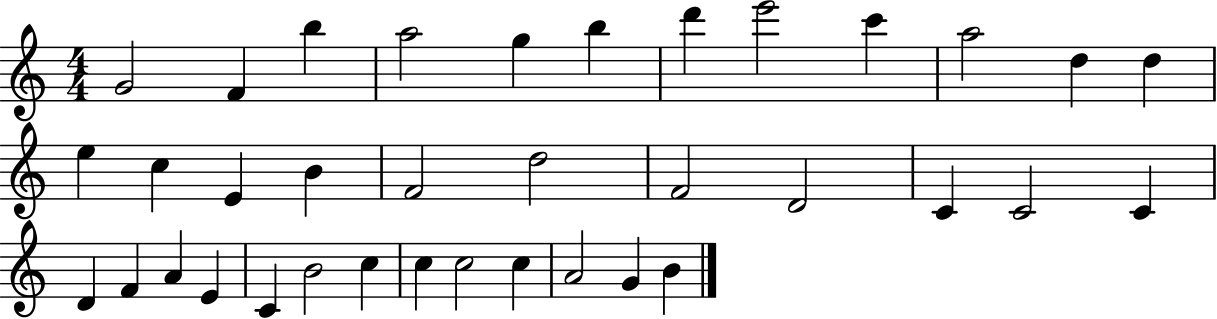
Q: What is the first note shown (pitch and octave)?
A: G4